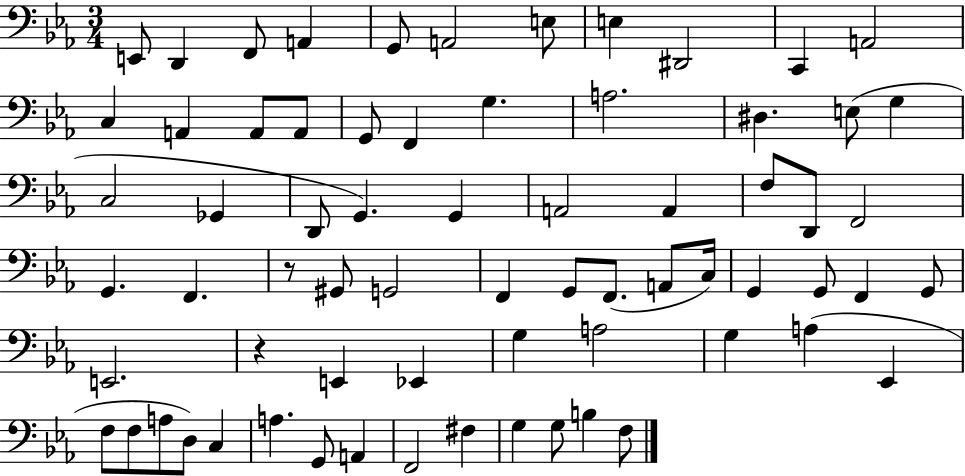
{
  \clef bass
  \numericTimeSignature
  \time 3/4
  \key ees \major
  e,8 d,4 f,8 a,4 | g,8 a,2 e8 | e4 dis,2 | c,4 a,2 | \break c4 a,4 a,8 a,8 | g,8 f,4 g4. | a2. | dis4. e8( g4 | \break c2 ges,4 | d,8 g,4.) g,4 | a,2 a,4 | f8 d,8 f,2 | \break g,4. f,4. | r8 gis,8 g,2 | f,4 g,8 f,8.( a,8 c16) | g,4 g,8 f,4 g,8 | \break e,2. | r4 e,4 ees,4 | g4 a2 | g4 a4( ees,4 | \break f8 f8 a8 d8) c4 | a4. g,8 a,4 | f,2 fis4 | g4 g8 b4 f8 | \break \bar "|."
}